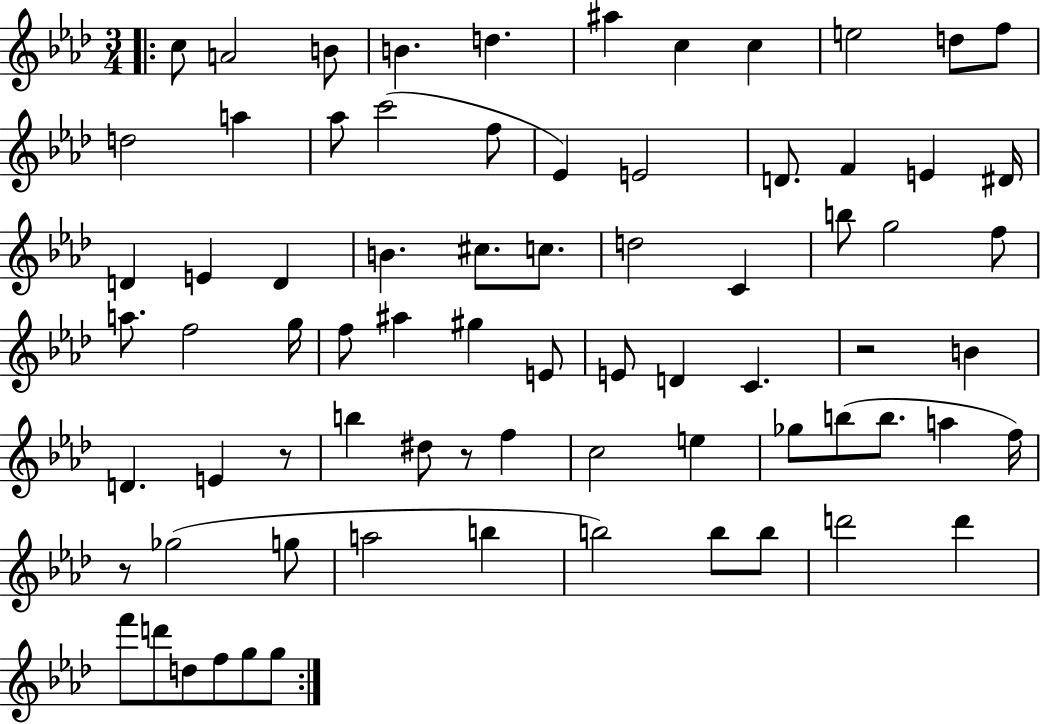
X:1
T:
M:3/4
L:1/8
K:Ab
|: c =A4 =B | =B3 =d3 | ^a2 c2 c2 | =e4 =d f |
=d4 =a2 | a (c'4 f | E2) =E4 | =D3/2 F2 =E2 ^D/2 |
=D2 =E2 =D2 | =B3 ^c3/2 =c3/2 | =d4 C2 | =b g4 f |
=a3/2 f4 g/2 | f ^a2 ^g2 =E | =E =D2 C3 | z4 =B2 |
=D3 =E2 z | =b2 ^d z f2 | c4 =e2 | _g (=b =b3/2 =a2 f/2) |
z (_g4 =g | =a4 =b2 | =b4) =b =b | =d'4 =d'2 |
f' =d' =d f g g :|